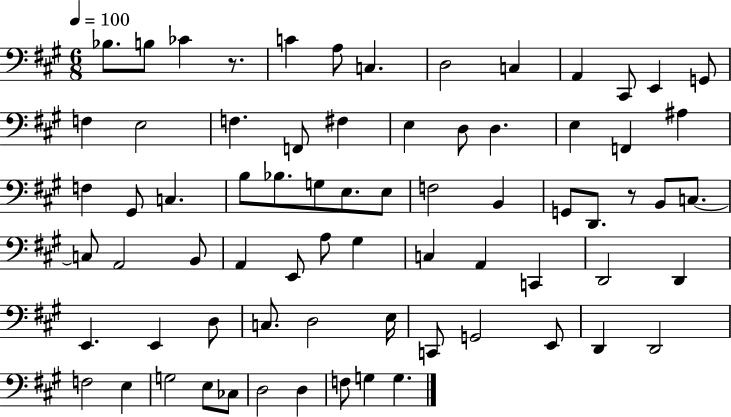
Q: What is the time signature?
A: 6/8